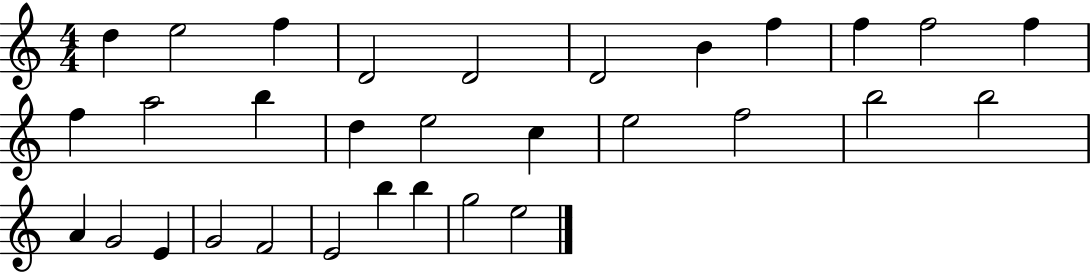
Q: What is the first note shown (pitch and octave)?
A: D5